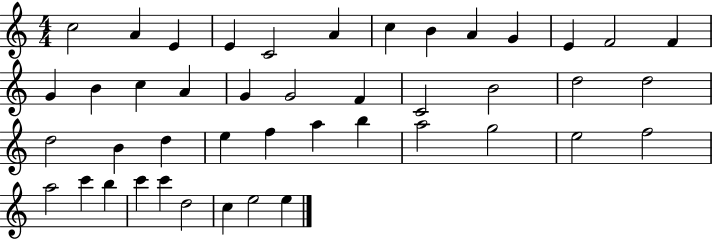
{
  \clef treble
  \numericTimeSignature
  \time 4/4
  \key c \major
  c''2 a'4 e'4 | e'4 c'2 a'4 | c''4 b'4 a'4 g'4 | e'4 f'2 f'4 | \break g'4 b'4 c''4 a'4 | g'4 g'2 f'4 | c'2 b'2 | d''2 d''2 | \break d''2 b'4 d''4 | e''4 f''4 a''4 b''4 | a''2 g''2 | e''2 f''2 | \break a''2 c'''4 b''4 | c'''4 c'''4 d''2 | c''4 e''2 e''4 | \bar "|."
}